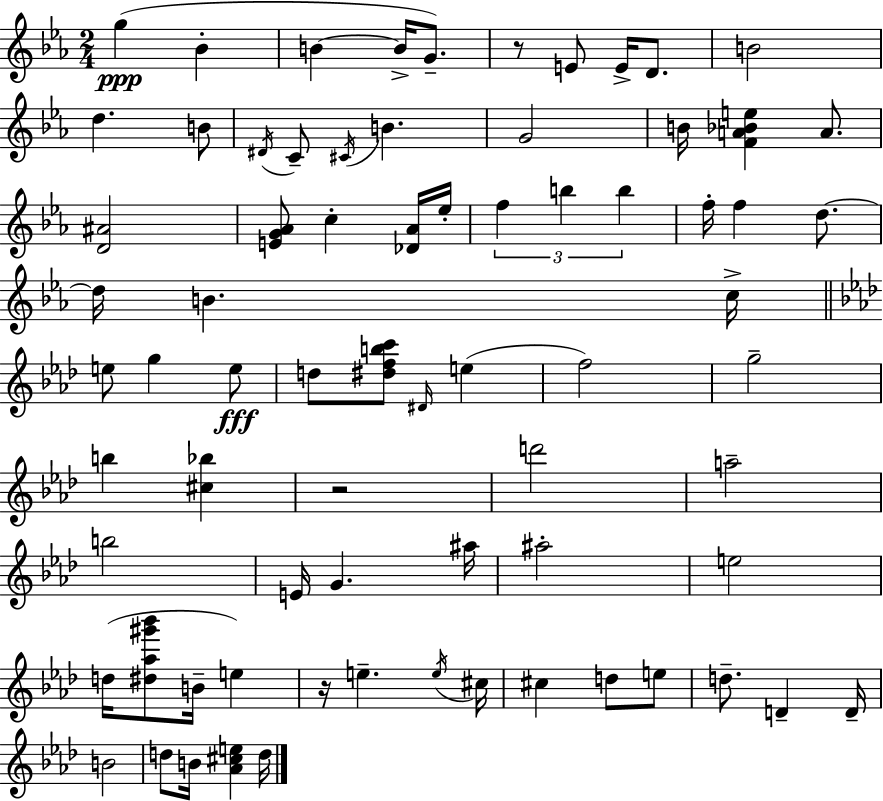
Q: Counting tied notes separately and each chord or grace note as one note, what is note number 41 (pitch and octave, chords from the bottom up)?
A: F5